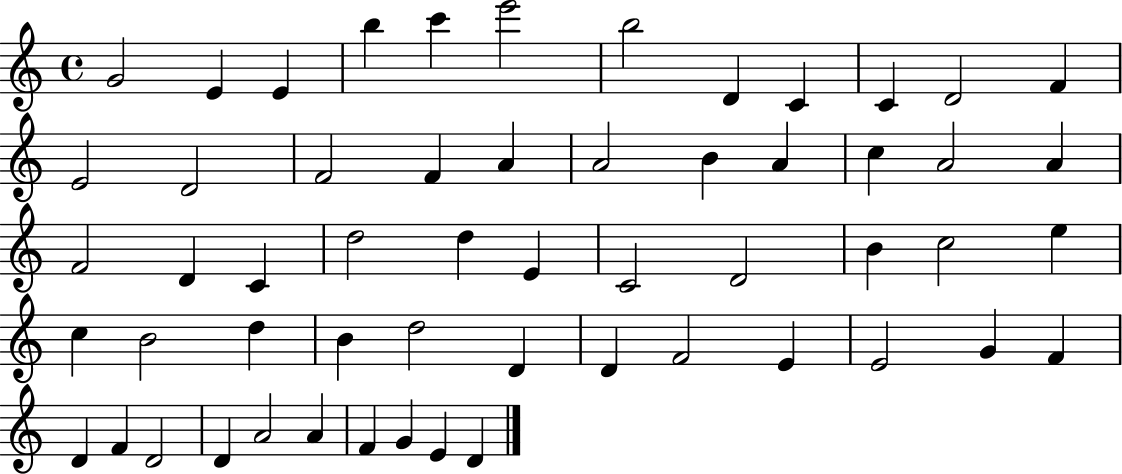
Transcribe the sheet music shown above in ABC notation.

X:1
T:
M:C
L:1/8
K:C
G4 E2 E2 | b2 c'2 e'4 | b4 D2 C2 | C2 D4 F2 |
E4 D4 | F4 F2 A2 | A4 B2 A2 | c2 A4 A2 |
F4 D2 C2 | d4 d2 E2 | C4 D4 | B2 c4 e2 |
c2 B4 d2 | B2 d4 D2 | D2 F4 E2 | E4 G2 F2 |
D2 F2 D4 | D2 A4 A2 | F2 G2 E2 D2 |]